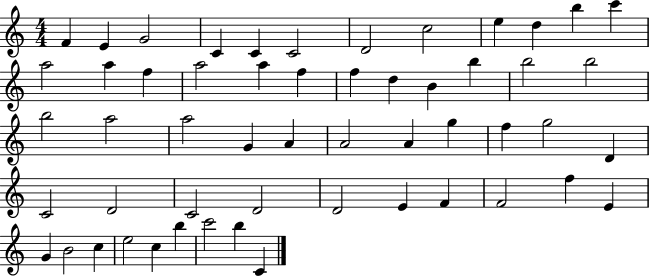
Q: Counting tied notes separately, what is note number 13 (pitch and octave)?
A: A5